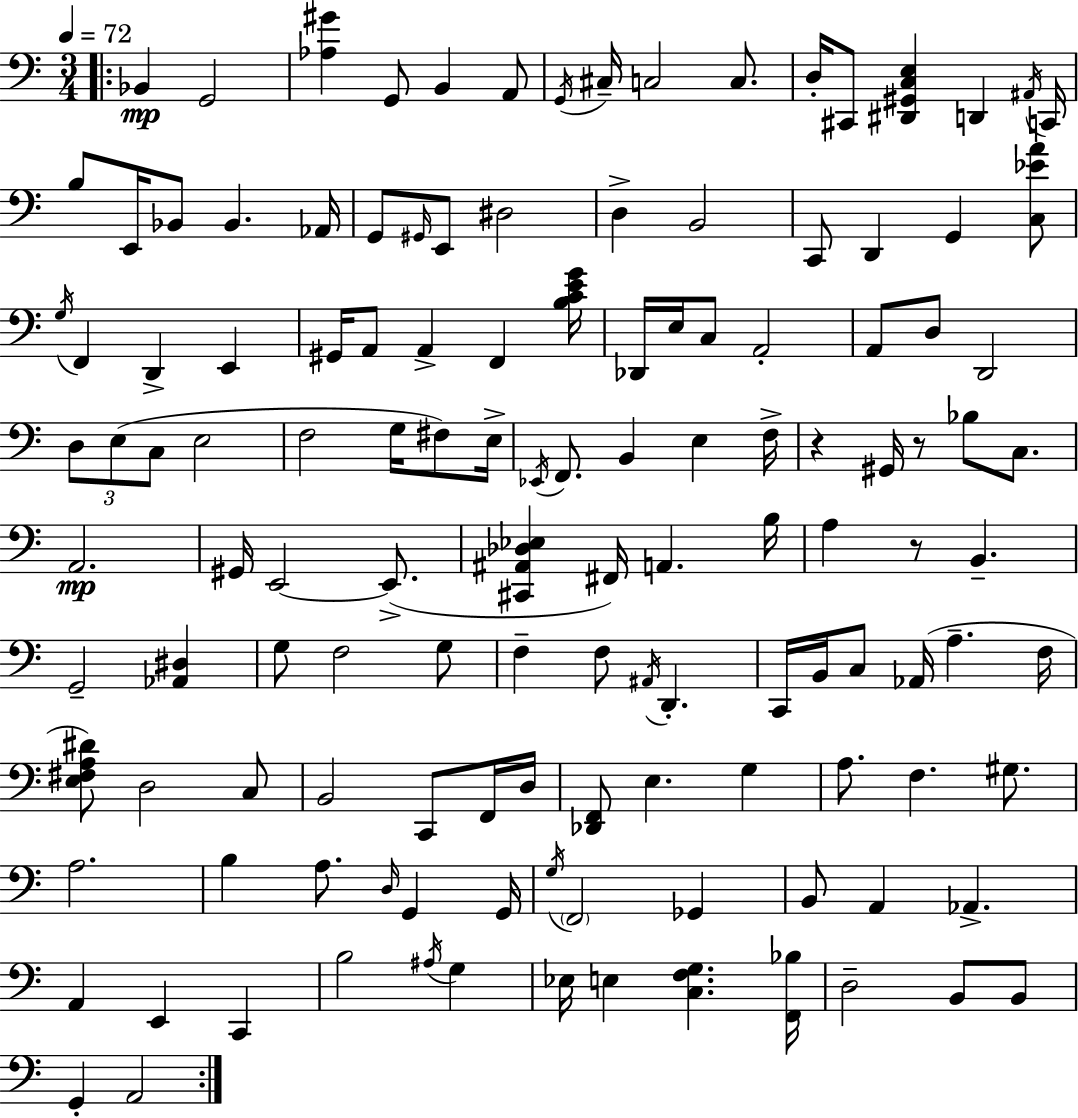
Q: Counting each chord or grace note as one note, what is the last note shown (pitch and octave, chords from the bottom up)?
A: A2